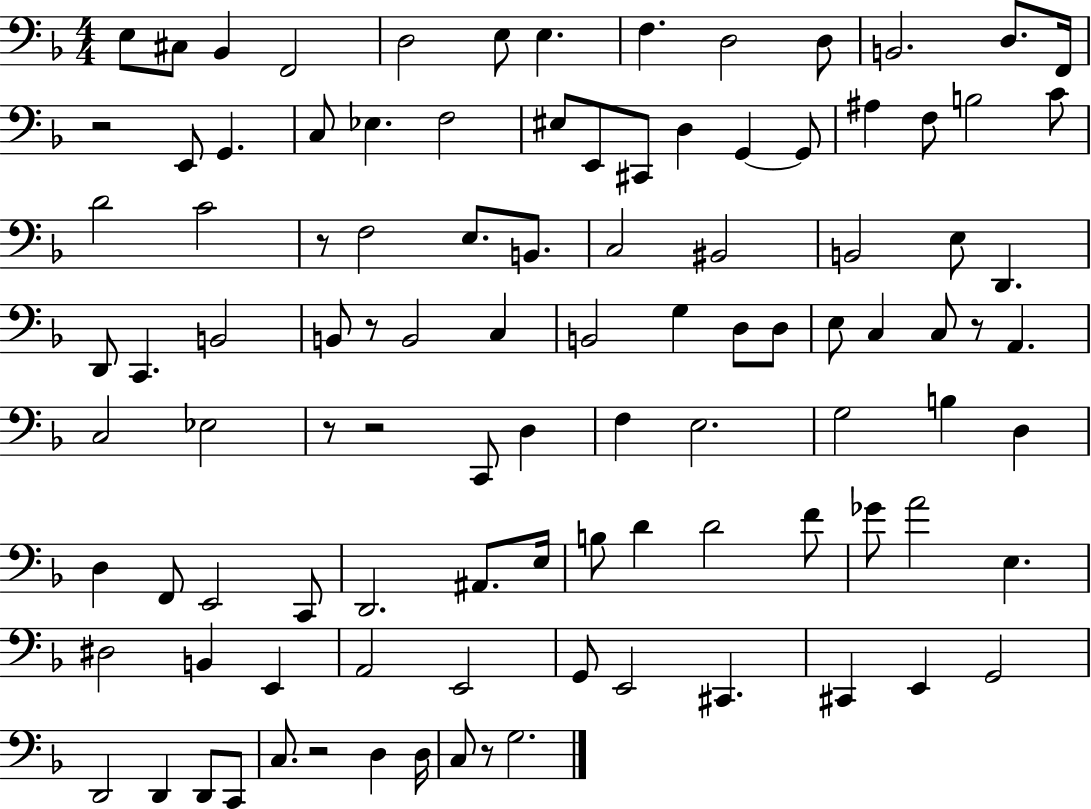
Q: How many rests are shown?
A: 8